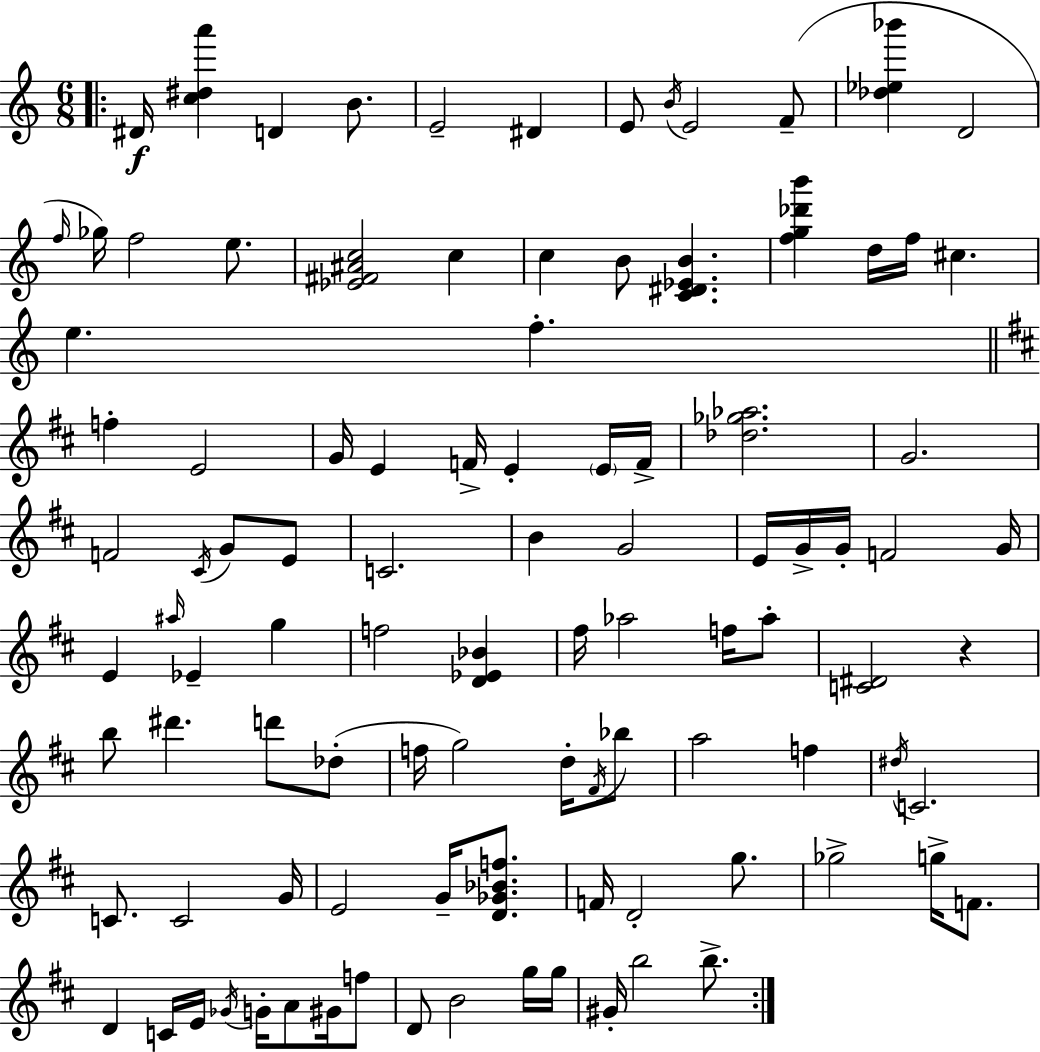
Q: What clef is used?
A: treble